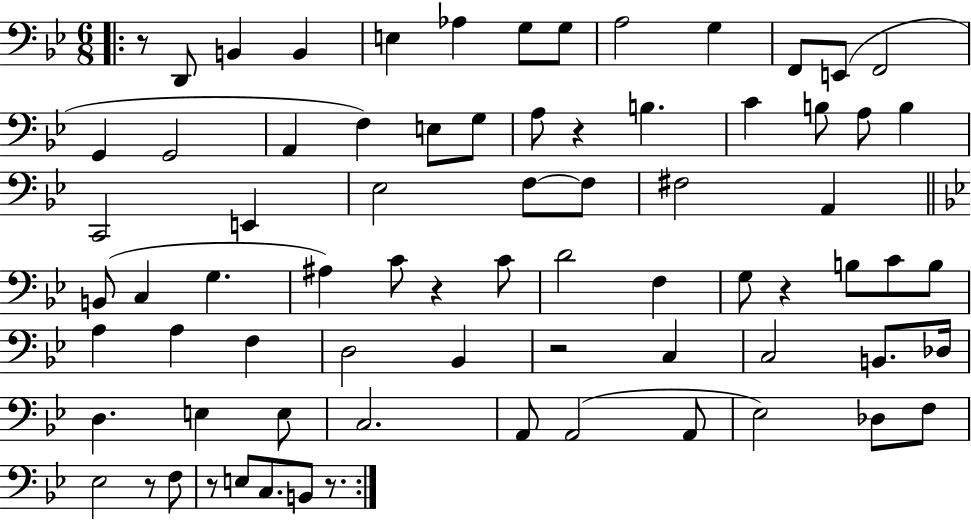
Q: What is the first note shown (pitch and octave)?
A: D2